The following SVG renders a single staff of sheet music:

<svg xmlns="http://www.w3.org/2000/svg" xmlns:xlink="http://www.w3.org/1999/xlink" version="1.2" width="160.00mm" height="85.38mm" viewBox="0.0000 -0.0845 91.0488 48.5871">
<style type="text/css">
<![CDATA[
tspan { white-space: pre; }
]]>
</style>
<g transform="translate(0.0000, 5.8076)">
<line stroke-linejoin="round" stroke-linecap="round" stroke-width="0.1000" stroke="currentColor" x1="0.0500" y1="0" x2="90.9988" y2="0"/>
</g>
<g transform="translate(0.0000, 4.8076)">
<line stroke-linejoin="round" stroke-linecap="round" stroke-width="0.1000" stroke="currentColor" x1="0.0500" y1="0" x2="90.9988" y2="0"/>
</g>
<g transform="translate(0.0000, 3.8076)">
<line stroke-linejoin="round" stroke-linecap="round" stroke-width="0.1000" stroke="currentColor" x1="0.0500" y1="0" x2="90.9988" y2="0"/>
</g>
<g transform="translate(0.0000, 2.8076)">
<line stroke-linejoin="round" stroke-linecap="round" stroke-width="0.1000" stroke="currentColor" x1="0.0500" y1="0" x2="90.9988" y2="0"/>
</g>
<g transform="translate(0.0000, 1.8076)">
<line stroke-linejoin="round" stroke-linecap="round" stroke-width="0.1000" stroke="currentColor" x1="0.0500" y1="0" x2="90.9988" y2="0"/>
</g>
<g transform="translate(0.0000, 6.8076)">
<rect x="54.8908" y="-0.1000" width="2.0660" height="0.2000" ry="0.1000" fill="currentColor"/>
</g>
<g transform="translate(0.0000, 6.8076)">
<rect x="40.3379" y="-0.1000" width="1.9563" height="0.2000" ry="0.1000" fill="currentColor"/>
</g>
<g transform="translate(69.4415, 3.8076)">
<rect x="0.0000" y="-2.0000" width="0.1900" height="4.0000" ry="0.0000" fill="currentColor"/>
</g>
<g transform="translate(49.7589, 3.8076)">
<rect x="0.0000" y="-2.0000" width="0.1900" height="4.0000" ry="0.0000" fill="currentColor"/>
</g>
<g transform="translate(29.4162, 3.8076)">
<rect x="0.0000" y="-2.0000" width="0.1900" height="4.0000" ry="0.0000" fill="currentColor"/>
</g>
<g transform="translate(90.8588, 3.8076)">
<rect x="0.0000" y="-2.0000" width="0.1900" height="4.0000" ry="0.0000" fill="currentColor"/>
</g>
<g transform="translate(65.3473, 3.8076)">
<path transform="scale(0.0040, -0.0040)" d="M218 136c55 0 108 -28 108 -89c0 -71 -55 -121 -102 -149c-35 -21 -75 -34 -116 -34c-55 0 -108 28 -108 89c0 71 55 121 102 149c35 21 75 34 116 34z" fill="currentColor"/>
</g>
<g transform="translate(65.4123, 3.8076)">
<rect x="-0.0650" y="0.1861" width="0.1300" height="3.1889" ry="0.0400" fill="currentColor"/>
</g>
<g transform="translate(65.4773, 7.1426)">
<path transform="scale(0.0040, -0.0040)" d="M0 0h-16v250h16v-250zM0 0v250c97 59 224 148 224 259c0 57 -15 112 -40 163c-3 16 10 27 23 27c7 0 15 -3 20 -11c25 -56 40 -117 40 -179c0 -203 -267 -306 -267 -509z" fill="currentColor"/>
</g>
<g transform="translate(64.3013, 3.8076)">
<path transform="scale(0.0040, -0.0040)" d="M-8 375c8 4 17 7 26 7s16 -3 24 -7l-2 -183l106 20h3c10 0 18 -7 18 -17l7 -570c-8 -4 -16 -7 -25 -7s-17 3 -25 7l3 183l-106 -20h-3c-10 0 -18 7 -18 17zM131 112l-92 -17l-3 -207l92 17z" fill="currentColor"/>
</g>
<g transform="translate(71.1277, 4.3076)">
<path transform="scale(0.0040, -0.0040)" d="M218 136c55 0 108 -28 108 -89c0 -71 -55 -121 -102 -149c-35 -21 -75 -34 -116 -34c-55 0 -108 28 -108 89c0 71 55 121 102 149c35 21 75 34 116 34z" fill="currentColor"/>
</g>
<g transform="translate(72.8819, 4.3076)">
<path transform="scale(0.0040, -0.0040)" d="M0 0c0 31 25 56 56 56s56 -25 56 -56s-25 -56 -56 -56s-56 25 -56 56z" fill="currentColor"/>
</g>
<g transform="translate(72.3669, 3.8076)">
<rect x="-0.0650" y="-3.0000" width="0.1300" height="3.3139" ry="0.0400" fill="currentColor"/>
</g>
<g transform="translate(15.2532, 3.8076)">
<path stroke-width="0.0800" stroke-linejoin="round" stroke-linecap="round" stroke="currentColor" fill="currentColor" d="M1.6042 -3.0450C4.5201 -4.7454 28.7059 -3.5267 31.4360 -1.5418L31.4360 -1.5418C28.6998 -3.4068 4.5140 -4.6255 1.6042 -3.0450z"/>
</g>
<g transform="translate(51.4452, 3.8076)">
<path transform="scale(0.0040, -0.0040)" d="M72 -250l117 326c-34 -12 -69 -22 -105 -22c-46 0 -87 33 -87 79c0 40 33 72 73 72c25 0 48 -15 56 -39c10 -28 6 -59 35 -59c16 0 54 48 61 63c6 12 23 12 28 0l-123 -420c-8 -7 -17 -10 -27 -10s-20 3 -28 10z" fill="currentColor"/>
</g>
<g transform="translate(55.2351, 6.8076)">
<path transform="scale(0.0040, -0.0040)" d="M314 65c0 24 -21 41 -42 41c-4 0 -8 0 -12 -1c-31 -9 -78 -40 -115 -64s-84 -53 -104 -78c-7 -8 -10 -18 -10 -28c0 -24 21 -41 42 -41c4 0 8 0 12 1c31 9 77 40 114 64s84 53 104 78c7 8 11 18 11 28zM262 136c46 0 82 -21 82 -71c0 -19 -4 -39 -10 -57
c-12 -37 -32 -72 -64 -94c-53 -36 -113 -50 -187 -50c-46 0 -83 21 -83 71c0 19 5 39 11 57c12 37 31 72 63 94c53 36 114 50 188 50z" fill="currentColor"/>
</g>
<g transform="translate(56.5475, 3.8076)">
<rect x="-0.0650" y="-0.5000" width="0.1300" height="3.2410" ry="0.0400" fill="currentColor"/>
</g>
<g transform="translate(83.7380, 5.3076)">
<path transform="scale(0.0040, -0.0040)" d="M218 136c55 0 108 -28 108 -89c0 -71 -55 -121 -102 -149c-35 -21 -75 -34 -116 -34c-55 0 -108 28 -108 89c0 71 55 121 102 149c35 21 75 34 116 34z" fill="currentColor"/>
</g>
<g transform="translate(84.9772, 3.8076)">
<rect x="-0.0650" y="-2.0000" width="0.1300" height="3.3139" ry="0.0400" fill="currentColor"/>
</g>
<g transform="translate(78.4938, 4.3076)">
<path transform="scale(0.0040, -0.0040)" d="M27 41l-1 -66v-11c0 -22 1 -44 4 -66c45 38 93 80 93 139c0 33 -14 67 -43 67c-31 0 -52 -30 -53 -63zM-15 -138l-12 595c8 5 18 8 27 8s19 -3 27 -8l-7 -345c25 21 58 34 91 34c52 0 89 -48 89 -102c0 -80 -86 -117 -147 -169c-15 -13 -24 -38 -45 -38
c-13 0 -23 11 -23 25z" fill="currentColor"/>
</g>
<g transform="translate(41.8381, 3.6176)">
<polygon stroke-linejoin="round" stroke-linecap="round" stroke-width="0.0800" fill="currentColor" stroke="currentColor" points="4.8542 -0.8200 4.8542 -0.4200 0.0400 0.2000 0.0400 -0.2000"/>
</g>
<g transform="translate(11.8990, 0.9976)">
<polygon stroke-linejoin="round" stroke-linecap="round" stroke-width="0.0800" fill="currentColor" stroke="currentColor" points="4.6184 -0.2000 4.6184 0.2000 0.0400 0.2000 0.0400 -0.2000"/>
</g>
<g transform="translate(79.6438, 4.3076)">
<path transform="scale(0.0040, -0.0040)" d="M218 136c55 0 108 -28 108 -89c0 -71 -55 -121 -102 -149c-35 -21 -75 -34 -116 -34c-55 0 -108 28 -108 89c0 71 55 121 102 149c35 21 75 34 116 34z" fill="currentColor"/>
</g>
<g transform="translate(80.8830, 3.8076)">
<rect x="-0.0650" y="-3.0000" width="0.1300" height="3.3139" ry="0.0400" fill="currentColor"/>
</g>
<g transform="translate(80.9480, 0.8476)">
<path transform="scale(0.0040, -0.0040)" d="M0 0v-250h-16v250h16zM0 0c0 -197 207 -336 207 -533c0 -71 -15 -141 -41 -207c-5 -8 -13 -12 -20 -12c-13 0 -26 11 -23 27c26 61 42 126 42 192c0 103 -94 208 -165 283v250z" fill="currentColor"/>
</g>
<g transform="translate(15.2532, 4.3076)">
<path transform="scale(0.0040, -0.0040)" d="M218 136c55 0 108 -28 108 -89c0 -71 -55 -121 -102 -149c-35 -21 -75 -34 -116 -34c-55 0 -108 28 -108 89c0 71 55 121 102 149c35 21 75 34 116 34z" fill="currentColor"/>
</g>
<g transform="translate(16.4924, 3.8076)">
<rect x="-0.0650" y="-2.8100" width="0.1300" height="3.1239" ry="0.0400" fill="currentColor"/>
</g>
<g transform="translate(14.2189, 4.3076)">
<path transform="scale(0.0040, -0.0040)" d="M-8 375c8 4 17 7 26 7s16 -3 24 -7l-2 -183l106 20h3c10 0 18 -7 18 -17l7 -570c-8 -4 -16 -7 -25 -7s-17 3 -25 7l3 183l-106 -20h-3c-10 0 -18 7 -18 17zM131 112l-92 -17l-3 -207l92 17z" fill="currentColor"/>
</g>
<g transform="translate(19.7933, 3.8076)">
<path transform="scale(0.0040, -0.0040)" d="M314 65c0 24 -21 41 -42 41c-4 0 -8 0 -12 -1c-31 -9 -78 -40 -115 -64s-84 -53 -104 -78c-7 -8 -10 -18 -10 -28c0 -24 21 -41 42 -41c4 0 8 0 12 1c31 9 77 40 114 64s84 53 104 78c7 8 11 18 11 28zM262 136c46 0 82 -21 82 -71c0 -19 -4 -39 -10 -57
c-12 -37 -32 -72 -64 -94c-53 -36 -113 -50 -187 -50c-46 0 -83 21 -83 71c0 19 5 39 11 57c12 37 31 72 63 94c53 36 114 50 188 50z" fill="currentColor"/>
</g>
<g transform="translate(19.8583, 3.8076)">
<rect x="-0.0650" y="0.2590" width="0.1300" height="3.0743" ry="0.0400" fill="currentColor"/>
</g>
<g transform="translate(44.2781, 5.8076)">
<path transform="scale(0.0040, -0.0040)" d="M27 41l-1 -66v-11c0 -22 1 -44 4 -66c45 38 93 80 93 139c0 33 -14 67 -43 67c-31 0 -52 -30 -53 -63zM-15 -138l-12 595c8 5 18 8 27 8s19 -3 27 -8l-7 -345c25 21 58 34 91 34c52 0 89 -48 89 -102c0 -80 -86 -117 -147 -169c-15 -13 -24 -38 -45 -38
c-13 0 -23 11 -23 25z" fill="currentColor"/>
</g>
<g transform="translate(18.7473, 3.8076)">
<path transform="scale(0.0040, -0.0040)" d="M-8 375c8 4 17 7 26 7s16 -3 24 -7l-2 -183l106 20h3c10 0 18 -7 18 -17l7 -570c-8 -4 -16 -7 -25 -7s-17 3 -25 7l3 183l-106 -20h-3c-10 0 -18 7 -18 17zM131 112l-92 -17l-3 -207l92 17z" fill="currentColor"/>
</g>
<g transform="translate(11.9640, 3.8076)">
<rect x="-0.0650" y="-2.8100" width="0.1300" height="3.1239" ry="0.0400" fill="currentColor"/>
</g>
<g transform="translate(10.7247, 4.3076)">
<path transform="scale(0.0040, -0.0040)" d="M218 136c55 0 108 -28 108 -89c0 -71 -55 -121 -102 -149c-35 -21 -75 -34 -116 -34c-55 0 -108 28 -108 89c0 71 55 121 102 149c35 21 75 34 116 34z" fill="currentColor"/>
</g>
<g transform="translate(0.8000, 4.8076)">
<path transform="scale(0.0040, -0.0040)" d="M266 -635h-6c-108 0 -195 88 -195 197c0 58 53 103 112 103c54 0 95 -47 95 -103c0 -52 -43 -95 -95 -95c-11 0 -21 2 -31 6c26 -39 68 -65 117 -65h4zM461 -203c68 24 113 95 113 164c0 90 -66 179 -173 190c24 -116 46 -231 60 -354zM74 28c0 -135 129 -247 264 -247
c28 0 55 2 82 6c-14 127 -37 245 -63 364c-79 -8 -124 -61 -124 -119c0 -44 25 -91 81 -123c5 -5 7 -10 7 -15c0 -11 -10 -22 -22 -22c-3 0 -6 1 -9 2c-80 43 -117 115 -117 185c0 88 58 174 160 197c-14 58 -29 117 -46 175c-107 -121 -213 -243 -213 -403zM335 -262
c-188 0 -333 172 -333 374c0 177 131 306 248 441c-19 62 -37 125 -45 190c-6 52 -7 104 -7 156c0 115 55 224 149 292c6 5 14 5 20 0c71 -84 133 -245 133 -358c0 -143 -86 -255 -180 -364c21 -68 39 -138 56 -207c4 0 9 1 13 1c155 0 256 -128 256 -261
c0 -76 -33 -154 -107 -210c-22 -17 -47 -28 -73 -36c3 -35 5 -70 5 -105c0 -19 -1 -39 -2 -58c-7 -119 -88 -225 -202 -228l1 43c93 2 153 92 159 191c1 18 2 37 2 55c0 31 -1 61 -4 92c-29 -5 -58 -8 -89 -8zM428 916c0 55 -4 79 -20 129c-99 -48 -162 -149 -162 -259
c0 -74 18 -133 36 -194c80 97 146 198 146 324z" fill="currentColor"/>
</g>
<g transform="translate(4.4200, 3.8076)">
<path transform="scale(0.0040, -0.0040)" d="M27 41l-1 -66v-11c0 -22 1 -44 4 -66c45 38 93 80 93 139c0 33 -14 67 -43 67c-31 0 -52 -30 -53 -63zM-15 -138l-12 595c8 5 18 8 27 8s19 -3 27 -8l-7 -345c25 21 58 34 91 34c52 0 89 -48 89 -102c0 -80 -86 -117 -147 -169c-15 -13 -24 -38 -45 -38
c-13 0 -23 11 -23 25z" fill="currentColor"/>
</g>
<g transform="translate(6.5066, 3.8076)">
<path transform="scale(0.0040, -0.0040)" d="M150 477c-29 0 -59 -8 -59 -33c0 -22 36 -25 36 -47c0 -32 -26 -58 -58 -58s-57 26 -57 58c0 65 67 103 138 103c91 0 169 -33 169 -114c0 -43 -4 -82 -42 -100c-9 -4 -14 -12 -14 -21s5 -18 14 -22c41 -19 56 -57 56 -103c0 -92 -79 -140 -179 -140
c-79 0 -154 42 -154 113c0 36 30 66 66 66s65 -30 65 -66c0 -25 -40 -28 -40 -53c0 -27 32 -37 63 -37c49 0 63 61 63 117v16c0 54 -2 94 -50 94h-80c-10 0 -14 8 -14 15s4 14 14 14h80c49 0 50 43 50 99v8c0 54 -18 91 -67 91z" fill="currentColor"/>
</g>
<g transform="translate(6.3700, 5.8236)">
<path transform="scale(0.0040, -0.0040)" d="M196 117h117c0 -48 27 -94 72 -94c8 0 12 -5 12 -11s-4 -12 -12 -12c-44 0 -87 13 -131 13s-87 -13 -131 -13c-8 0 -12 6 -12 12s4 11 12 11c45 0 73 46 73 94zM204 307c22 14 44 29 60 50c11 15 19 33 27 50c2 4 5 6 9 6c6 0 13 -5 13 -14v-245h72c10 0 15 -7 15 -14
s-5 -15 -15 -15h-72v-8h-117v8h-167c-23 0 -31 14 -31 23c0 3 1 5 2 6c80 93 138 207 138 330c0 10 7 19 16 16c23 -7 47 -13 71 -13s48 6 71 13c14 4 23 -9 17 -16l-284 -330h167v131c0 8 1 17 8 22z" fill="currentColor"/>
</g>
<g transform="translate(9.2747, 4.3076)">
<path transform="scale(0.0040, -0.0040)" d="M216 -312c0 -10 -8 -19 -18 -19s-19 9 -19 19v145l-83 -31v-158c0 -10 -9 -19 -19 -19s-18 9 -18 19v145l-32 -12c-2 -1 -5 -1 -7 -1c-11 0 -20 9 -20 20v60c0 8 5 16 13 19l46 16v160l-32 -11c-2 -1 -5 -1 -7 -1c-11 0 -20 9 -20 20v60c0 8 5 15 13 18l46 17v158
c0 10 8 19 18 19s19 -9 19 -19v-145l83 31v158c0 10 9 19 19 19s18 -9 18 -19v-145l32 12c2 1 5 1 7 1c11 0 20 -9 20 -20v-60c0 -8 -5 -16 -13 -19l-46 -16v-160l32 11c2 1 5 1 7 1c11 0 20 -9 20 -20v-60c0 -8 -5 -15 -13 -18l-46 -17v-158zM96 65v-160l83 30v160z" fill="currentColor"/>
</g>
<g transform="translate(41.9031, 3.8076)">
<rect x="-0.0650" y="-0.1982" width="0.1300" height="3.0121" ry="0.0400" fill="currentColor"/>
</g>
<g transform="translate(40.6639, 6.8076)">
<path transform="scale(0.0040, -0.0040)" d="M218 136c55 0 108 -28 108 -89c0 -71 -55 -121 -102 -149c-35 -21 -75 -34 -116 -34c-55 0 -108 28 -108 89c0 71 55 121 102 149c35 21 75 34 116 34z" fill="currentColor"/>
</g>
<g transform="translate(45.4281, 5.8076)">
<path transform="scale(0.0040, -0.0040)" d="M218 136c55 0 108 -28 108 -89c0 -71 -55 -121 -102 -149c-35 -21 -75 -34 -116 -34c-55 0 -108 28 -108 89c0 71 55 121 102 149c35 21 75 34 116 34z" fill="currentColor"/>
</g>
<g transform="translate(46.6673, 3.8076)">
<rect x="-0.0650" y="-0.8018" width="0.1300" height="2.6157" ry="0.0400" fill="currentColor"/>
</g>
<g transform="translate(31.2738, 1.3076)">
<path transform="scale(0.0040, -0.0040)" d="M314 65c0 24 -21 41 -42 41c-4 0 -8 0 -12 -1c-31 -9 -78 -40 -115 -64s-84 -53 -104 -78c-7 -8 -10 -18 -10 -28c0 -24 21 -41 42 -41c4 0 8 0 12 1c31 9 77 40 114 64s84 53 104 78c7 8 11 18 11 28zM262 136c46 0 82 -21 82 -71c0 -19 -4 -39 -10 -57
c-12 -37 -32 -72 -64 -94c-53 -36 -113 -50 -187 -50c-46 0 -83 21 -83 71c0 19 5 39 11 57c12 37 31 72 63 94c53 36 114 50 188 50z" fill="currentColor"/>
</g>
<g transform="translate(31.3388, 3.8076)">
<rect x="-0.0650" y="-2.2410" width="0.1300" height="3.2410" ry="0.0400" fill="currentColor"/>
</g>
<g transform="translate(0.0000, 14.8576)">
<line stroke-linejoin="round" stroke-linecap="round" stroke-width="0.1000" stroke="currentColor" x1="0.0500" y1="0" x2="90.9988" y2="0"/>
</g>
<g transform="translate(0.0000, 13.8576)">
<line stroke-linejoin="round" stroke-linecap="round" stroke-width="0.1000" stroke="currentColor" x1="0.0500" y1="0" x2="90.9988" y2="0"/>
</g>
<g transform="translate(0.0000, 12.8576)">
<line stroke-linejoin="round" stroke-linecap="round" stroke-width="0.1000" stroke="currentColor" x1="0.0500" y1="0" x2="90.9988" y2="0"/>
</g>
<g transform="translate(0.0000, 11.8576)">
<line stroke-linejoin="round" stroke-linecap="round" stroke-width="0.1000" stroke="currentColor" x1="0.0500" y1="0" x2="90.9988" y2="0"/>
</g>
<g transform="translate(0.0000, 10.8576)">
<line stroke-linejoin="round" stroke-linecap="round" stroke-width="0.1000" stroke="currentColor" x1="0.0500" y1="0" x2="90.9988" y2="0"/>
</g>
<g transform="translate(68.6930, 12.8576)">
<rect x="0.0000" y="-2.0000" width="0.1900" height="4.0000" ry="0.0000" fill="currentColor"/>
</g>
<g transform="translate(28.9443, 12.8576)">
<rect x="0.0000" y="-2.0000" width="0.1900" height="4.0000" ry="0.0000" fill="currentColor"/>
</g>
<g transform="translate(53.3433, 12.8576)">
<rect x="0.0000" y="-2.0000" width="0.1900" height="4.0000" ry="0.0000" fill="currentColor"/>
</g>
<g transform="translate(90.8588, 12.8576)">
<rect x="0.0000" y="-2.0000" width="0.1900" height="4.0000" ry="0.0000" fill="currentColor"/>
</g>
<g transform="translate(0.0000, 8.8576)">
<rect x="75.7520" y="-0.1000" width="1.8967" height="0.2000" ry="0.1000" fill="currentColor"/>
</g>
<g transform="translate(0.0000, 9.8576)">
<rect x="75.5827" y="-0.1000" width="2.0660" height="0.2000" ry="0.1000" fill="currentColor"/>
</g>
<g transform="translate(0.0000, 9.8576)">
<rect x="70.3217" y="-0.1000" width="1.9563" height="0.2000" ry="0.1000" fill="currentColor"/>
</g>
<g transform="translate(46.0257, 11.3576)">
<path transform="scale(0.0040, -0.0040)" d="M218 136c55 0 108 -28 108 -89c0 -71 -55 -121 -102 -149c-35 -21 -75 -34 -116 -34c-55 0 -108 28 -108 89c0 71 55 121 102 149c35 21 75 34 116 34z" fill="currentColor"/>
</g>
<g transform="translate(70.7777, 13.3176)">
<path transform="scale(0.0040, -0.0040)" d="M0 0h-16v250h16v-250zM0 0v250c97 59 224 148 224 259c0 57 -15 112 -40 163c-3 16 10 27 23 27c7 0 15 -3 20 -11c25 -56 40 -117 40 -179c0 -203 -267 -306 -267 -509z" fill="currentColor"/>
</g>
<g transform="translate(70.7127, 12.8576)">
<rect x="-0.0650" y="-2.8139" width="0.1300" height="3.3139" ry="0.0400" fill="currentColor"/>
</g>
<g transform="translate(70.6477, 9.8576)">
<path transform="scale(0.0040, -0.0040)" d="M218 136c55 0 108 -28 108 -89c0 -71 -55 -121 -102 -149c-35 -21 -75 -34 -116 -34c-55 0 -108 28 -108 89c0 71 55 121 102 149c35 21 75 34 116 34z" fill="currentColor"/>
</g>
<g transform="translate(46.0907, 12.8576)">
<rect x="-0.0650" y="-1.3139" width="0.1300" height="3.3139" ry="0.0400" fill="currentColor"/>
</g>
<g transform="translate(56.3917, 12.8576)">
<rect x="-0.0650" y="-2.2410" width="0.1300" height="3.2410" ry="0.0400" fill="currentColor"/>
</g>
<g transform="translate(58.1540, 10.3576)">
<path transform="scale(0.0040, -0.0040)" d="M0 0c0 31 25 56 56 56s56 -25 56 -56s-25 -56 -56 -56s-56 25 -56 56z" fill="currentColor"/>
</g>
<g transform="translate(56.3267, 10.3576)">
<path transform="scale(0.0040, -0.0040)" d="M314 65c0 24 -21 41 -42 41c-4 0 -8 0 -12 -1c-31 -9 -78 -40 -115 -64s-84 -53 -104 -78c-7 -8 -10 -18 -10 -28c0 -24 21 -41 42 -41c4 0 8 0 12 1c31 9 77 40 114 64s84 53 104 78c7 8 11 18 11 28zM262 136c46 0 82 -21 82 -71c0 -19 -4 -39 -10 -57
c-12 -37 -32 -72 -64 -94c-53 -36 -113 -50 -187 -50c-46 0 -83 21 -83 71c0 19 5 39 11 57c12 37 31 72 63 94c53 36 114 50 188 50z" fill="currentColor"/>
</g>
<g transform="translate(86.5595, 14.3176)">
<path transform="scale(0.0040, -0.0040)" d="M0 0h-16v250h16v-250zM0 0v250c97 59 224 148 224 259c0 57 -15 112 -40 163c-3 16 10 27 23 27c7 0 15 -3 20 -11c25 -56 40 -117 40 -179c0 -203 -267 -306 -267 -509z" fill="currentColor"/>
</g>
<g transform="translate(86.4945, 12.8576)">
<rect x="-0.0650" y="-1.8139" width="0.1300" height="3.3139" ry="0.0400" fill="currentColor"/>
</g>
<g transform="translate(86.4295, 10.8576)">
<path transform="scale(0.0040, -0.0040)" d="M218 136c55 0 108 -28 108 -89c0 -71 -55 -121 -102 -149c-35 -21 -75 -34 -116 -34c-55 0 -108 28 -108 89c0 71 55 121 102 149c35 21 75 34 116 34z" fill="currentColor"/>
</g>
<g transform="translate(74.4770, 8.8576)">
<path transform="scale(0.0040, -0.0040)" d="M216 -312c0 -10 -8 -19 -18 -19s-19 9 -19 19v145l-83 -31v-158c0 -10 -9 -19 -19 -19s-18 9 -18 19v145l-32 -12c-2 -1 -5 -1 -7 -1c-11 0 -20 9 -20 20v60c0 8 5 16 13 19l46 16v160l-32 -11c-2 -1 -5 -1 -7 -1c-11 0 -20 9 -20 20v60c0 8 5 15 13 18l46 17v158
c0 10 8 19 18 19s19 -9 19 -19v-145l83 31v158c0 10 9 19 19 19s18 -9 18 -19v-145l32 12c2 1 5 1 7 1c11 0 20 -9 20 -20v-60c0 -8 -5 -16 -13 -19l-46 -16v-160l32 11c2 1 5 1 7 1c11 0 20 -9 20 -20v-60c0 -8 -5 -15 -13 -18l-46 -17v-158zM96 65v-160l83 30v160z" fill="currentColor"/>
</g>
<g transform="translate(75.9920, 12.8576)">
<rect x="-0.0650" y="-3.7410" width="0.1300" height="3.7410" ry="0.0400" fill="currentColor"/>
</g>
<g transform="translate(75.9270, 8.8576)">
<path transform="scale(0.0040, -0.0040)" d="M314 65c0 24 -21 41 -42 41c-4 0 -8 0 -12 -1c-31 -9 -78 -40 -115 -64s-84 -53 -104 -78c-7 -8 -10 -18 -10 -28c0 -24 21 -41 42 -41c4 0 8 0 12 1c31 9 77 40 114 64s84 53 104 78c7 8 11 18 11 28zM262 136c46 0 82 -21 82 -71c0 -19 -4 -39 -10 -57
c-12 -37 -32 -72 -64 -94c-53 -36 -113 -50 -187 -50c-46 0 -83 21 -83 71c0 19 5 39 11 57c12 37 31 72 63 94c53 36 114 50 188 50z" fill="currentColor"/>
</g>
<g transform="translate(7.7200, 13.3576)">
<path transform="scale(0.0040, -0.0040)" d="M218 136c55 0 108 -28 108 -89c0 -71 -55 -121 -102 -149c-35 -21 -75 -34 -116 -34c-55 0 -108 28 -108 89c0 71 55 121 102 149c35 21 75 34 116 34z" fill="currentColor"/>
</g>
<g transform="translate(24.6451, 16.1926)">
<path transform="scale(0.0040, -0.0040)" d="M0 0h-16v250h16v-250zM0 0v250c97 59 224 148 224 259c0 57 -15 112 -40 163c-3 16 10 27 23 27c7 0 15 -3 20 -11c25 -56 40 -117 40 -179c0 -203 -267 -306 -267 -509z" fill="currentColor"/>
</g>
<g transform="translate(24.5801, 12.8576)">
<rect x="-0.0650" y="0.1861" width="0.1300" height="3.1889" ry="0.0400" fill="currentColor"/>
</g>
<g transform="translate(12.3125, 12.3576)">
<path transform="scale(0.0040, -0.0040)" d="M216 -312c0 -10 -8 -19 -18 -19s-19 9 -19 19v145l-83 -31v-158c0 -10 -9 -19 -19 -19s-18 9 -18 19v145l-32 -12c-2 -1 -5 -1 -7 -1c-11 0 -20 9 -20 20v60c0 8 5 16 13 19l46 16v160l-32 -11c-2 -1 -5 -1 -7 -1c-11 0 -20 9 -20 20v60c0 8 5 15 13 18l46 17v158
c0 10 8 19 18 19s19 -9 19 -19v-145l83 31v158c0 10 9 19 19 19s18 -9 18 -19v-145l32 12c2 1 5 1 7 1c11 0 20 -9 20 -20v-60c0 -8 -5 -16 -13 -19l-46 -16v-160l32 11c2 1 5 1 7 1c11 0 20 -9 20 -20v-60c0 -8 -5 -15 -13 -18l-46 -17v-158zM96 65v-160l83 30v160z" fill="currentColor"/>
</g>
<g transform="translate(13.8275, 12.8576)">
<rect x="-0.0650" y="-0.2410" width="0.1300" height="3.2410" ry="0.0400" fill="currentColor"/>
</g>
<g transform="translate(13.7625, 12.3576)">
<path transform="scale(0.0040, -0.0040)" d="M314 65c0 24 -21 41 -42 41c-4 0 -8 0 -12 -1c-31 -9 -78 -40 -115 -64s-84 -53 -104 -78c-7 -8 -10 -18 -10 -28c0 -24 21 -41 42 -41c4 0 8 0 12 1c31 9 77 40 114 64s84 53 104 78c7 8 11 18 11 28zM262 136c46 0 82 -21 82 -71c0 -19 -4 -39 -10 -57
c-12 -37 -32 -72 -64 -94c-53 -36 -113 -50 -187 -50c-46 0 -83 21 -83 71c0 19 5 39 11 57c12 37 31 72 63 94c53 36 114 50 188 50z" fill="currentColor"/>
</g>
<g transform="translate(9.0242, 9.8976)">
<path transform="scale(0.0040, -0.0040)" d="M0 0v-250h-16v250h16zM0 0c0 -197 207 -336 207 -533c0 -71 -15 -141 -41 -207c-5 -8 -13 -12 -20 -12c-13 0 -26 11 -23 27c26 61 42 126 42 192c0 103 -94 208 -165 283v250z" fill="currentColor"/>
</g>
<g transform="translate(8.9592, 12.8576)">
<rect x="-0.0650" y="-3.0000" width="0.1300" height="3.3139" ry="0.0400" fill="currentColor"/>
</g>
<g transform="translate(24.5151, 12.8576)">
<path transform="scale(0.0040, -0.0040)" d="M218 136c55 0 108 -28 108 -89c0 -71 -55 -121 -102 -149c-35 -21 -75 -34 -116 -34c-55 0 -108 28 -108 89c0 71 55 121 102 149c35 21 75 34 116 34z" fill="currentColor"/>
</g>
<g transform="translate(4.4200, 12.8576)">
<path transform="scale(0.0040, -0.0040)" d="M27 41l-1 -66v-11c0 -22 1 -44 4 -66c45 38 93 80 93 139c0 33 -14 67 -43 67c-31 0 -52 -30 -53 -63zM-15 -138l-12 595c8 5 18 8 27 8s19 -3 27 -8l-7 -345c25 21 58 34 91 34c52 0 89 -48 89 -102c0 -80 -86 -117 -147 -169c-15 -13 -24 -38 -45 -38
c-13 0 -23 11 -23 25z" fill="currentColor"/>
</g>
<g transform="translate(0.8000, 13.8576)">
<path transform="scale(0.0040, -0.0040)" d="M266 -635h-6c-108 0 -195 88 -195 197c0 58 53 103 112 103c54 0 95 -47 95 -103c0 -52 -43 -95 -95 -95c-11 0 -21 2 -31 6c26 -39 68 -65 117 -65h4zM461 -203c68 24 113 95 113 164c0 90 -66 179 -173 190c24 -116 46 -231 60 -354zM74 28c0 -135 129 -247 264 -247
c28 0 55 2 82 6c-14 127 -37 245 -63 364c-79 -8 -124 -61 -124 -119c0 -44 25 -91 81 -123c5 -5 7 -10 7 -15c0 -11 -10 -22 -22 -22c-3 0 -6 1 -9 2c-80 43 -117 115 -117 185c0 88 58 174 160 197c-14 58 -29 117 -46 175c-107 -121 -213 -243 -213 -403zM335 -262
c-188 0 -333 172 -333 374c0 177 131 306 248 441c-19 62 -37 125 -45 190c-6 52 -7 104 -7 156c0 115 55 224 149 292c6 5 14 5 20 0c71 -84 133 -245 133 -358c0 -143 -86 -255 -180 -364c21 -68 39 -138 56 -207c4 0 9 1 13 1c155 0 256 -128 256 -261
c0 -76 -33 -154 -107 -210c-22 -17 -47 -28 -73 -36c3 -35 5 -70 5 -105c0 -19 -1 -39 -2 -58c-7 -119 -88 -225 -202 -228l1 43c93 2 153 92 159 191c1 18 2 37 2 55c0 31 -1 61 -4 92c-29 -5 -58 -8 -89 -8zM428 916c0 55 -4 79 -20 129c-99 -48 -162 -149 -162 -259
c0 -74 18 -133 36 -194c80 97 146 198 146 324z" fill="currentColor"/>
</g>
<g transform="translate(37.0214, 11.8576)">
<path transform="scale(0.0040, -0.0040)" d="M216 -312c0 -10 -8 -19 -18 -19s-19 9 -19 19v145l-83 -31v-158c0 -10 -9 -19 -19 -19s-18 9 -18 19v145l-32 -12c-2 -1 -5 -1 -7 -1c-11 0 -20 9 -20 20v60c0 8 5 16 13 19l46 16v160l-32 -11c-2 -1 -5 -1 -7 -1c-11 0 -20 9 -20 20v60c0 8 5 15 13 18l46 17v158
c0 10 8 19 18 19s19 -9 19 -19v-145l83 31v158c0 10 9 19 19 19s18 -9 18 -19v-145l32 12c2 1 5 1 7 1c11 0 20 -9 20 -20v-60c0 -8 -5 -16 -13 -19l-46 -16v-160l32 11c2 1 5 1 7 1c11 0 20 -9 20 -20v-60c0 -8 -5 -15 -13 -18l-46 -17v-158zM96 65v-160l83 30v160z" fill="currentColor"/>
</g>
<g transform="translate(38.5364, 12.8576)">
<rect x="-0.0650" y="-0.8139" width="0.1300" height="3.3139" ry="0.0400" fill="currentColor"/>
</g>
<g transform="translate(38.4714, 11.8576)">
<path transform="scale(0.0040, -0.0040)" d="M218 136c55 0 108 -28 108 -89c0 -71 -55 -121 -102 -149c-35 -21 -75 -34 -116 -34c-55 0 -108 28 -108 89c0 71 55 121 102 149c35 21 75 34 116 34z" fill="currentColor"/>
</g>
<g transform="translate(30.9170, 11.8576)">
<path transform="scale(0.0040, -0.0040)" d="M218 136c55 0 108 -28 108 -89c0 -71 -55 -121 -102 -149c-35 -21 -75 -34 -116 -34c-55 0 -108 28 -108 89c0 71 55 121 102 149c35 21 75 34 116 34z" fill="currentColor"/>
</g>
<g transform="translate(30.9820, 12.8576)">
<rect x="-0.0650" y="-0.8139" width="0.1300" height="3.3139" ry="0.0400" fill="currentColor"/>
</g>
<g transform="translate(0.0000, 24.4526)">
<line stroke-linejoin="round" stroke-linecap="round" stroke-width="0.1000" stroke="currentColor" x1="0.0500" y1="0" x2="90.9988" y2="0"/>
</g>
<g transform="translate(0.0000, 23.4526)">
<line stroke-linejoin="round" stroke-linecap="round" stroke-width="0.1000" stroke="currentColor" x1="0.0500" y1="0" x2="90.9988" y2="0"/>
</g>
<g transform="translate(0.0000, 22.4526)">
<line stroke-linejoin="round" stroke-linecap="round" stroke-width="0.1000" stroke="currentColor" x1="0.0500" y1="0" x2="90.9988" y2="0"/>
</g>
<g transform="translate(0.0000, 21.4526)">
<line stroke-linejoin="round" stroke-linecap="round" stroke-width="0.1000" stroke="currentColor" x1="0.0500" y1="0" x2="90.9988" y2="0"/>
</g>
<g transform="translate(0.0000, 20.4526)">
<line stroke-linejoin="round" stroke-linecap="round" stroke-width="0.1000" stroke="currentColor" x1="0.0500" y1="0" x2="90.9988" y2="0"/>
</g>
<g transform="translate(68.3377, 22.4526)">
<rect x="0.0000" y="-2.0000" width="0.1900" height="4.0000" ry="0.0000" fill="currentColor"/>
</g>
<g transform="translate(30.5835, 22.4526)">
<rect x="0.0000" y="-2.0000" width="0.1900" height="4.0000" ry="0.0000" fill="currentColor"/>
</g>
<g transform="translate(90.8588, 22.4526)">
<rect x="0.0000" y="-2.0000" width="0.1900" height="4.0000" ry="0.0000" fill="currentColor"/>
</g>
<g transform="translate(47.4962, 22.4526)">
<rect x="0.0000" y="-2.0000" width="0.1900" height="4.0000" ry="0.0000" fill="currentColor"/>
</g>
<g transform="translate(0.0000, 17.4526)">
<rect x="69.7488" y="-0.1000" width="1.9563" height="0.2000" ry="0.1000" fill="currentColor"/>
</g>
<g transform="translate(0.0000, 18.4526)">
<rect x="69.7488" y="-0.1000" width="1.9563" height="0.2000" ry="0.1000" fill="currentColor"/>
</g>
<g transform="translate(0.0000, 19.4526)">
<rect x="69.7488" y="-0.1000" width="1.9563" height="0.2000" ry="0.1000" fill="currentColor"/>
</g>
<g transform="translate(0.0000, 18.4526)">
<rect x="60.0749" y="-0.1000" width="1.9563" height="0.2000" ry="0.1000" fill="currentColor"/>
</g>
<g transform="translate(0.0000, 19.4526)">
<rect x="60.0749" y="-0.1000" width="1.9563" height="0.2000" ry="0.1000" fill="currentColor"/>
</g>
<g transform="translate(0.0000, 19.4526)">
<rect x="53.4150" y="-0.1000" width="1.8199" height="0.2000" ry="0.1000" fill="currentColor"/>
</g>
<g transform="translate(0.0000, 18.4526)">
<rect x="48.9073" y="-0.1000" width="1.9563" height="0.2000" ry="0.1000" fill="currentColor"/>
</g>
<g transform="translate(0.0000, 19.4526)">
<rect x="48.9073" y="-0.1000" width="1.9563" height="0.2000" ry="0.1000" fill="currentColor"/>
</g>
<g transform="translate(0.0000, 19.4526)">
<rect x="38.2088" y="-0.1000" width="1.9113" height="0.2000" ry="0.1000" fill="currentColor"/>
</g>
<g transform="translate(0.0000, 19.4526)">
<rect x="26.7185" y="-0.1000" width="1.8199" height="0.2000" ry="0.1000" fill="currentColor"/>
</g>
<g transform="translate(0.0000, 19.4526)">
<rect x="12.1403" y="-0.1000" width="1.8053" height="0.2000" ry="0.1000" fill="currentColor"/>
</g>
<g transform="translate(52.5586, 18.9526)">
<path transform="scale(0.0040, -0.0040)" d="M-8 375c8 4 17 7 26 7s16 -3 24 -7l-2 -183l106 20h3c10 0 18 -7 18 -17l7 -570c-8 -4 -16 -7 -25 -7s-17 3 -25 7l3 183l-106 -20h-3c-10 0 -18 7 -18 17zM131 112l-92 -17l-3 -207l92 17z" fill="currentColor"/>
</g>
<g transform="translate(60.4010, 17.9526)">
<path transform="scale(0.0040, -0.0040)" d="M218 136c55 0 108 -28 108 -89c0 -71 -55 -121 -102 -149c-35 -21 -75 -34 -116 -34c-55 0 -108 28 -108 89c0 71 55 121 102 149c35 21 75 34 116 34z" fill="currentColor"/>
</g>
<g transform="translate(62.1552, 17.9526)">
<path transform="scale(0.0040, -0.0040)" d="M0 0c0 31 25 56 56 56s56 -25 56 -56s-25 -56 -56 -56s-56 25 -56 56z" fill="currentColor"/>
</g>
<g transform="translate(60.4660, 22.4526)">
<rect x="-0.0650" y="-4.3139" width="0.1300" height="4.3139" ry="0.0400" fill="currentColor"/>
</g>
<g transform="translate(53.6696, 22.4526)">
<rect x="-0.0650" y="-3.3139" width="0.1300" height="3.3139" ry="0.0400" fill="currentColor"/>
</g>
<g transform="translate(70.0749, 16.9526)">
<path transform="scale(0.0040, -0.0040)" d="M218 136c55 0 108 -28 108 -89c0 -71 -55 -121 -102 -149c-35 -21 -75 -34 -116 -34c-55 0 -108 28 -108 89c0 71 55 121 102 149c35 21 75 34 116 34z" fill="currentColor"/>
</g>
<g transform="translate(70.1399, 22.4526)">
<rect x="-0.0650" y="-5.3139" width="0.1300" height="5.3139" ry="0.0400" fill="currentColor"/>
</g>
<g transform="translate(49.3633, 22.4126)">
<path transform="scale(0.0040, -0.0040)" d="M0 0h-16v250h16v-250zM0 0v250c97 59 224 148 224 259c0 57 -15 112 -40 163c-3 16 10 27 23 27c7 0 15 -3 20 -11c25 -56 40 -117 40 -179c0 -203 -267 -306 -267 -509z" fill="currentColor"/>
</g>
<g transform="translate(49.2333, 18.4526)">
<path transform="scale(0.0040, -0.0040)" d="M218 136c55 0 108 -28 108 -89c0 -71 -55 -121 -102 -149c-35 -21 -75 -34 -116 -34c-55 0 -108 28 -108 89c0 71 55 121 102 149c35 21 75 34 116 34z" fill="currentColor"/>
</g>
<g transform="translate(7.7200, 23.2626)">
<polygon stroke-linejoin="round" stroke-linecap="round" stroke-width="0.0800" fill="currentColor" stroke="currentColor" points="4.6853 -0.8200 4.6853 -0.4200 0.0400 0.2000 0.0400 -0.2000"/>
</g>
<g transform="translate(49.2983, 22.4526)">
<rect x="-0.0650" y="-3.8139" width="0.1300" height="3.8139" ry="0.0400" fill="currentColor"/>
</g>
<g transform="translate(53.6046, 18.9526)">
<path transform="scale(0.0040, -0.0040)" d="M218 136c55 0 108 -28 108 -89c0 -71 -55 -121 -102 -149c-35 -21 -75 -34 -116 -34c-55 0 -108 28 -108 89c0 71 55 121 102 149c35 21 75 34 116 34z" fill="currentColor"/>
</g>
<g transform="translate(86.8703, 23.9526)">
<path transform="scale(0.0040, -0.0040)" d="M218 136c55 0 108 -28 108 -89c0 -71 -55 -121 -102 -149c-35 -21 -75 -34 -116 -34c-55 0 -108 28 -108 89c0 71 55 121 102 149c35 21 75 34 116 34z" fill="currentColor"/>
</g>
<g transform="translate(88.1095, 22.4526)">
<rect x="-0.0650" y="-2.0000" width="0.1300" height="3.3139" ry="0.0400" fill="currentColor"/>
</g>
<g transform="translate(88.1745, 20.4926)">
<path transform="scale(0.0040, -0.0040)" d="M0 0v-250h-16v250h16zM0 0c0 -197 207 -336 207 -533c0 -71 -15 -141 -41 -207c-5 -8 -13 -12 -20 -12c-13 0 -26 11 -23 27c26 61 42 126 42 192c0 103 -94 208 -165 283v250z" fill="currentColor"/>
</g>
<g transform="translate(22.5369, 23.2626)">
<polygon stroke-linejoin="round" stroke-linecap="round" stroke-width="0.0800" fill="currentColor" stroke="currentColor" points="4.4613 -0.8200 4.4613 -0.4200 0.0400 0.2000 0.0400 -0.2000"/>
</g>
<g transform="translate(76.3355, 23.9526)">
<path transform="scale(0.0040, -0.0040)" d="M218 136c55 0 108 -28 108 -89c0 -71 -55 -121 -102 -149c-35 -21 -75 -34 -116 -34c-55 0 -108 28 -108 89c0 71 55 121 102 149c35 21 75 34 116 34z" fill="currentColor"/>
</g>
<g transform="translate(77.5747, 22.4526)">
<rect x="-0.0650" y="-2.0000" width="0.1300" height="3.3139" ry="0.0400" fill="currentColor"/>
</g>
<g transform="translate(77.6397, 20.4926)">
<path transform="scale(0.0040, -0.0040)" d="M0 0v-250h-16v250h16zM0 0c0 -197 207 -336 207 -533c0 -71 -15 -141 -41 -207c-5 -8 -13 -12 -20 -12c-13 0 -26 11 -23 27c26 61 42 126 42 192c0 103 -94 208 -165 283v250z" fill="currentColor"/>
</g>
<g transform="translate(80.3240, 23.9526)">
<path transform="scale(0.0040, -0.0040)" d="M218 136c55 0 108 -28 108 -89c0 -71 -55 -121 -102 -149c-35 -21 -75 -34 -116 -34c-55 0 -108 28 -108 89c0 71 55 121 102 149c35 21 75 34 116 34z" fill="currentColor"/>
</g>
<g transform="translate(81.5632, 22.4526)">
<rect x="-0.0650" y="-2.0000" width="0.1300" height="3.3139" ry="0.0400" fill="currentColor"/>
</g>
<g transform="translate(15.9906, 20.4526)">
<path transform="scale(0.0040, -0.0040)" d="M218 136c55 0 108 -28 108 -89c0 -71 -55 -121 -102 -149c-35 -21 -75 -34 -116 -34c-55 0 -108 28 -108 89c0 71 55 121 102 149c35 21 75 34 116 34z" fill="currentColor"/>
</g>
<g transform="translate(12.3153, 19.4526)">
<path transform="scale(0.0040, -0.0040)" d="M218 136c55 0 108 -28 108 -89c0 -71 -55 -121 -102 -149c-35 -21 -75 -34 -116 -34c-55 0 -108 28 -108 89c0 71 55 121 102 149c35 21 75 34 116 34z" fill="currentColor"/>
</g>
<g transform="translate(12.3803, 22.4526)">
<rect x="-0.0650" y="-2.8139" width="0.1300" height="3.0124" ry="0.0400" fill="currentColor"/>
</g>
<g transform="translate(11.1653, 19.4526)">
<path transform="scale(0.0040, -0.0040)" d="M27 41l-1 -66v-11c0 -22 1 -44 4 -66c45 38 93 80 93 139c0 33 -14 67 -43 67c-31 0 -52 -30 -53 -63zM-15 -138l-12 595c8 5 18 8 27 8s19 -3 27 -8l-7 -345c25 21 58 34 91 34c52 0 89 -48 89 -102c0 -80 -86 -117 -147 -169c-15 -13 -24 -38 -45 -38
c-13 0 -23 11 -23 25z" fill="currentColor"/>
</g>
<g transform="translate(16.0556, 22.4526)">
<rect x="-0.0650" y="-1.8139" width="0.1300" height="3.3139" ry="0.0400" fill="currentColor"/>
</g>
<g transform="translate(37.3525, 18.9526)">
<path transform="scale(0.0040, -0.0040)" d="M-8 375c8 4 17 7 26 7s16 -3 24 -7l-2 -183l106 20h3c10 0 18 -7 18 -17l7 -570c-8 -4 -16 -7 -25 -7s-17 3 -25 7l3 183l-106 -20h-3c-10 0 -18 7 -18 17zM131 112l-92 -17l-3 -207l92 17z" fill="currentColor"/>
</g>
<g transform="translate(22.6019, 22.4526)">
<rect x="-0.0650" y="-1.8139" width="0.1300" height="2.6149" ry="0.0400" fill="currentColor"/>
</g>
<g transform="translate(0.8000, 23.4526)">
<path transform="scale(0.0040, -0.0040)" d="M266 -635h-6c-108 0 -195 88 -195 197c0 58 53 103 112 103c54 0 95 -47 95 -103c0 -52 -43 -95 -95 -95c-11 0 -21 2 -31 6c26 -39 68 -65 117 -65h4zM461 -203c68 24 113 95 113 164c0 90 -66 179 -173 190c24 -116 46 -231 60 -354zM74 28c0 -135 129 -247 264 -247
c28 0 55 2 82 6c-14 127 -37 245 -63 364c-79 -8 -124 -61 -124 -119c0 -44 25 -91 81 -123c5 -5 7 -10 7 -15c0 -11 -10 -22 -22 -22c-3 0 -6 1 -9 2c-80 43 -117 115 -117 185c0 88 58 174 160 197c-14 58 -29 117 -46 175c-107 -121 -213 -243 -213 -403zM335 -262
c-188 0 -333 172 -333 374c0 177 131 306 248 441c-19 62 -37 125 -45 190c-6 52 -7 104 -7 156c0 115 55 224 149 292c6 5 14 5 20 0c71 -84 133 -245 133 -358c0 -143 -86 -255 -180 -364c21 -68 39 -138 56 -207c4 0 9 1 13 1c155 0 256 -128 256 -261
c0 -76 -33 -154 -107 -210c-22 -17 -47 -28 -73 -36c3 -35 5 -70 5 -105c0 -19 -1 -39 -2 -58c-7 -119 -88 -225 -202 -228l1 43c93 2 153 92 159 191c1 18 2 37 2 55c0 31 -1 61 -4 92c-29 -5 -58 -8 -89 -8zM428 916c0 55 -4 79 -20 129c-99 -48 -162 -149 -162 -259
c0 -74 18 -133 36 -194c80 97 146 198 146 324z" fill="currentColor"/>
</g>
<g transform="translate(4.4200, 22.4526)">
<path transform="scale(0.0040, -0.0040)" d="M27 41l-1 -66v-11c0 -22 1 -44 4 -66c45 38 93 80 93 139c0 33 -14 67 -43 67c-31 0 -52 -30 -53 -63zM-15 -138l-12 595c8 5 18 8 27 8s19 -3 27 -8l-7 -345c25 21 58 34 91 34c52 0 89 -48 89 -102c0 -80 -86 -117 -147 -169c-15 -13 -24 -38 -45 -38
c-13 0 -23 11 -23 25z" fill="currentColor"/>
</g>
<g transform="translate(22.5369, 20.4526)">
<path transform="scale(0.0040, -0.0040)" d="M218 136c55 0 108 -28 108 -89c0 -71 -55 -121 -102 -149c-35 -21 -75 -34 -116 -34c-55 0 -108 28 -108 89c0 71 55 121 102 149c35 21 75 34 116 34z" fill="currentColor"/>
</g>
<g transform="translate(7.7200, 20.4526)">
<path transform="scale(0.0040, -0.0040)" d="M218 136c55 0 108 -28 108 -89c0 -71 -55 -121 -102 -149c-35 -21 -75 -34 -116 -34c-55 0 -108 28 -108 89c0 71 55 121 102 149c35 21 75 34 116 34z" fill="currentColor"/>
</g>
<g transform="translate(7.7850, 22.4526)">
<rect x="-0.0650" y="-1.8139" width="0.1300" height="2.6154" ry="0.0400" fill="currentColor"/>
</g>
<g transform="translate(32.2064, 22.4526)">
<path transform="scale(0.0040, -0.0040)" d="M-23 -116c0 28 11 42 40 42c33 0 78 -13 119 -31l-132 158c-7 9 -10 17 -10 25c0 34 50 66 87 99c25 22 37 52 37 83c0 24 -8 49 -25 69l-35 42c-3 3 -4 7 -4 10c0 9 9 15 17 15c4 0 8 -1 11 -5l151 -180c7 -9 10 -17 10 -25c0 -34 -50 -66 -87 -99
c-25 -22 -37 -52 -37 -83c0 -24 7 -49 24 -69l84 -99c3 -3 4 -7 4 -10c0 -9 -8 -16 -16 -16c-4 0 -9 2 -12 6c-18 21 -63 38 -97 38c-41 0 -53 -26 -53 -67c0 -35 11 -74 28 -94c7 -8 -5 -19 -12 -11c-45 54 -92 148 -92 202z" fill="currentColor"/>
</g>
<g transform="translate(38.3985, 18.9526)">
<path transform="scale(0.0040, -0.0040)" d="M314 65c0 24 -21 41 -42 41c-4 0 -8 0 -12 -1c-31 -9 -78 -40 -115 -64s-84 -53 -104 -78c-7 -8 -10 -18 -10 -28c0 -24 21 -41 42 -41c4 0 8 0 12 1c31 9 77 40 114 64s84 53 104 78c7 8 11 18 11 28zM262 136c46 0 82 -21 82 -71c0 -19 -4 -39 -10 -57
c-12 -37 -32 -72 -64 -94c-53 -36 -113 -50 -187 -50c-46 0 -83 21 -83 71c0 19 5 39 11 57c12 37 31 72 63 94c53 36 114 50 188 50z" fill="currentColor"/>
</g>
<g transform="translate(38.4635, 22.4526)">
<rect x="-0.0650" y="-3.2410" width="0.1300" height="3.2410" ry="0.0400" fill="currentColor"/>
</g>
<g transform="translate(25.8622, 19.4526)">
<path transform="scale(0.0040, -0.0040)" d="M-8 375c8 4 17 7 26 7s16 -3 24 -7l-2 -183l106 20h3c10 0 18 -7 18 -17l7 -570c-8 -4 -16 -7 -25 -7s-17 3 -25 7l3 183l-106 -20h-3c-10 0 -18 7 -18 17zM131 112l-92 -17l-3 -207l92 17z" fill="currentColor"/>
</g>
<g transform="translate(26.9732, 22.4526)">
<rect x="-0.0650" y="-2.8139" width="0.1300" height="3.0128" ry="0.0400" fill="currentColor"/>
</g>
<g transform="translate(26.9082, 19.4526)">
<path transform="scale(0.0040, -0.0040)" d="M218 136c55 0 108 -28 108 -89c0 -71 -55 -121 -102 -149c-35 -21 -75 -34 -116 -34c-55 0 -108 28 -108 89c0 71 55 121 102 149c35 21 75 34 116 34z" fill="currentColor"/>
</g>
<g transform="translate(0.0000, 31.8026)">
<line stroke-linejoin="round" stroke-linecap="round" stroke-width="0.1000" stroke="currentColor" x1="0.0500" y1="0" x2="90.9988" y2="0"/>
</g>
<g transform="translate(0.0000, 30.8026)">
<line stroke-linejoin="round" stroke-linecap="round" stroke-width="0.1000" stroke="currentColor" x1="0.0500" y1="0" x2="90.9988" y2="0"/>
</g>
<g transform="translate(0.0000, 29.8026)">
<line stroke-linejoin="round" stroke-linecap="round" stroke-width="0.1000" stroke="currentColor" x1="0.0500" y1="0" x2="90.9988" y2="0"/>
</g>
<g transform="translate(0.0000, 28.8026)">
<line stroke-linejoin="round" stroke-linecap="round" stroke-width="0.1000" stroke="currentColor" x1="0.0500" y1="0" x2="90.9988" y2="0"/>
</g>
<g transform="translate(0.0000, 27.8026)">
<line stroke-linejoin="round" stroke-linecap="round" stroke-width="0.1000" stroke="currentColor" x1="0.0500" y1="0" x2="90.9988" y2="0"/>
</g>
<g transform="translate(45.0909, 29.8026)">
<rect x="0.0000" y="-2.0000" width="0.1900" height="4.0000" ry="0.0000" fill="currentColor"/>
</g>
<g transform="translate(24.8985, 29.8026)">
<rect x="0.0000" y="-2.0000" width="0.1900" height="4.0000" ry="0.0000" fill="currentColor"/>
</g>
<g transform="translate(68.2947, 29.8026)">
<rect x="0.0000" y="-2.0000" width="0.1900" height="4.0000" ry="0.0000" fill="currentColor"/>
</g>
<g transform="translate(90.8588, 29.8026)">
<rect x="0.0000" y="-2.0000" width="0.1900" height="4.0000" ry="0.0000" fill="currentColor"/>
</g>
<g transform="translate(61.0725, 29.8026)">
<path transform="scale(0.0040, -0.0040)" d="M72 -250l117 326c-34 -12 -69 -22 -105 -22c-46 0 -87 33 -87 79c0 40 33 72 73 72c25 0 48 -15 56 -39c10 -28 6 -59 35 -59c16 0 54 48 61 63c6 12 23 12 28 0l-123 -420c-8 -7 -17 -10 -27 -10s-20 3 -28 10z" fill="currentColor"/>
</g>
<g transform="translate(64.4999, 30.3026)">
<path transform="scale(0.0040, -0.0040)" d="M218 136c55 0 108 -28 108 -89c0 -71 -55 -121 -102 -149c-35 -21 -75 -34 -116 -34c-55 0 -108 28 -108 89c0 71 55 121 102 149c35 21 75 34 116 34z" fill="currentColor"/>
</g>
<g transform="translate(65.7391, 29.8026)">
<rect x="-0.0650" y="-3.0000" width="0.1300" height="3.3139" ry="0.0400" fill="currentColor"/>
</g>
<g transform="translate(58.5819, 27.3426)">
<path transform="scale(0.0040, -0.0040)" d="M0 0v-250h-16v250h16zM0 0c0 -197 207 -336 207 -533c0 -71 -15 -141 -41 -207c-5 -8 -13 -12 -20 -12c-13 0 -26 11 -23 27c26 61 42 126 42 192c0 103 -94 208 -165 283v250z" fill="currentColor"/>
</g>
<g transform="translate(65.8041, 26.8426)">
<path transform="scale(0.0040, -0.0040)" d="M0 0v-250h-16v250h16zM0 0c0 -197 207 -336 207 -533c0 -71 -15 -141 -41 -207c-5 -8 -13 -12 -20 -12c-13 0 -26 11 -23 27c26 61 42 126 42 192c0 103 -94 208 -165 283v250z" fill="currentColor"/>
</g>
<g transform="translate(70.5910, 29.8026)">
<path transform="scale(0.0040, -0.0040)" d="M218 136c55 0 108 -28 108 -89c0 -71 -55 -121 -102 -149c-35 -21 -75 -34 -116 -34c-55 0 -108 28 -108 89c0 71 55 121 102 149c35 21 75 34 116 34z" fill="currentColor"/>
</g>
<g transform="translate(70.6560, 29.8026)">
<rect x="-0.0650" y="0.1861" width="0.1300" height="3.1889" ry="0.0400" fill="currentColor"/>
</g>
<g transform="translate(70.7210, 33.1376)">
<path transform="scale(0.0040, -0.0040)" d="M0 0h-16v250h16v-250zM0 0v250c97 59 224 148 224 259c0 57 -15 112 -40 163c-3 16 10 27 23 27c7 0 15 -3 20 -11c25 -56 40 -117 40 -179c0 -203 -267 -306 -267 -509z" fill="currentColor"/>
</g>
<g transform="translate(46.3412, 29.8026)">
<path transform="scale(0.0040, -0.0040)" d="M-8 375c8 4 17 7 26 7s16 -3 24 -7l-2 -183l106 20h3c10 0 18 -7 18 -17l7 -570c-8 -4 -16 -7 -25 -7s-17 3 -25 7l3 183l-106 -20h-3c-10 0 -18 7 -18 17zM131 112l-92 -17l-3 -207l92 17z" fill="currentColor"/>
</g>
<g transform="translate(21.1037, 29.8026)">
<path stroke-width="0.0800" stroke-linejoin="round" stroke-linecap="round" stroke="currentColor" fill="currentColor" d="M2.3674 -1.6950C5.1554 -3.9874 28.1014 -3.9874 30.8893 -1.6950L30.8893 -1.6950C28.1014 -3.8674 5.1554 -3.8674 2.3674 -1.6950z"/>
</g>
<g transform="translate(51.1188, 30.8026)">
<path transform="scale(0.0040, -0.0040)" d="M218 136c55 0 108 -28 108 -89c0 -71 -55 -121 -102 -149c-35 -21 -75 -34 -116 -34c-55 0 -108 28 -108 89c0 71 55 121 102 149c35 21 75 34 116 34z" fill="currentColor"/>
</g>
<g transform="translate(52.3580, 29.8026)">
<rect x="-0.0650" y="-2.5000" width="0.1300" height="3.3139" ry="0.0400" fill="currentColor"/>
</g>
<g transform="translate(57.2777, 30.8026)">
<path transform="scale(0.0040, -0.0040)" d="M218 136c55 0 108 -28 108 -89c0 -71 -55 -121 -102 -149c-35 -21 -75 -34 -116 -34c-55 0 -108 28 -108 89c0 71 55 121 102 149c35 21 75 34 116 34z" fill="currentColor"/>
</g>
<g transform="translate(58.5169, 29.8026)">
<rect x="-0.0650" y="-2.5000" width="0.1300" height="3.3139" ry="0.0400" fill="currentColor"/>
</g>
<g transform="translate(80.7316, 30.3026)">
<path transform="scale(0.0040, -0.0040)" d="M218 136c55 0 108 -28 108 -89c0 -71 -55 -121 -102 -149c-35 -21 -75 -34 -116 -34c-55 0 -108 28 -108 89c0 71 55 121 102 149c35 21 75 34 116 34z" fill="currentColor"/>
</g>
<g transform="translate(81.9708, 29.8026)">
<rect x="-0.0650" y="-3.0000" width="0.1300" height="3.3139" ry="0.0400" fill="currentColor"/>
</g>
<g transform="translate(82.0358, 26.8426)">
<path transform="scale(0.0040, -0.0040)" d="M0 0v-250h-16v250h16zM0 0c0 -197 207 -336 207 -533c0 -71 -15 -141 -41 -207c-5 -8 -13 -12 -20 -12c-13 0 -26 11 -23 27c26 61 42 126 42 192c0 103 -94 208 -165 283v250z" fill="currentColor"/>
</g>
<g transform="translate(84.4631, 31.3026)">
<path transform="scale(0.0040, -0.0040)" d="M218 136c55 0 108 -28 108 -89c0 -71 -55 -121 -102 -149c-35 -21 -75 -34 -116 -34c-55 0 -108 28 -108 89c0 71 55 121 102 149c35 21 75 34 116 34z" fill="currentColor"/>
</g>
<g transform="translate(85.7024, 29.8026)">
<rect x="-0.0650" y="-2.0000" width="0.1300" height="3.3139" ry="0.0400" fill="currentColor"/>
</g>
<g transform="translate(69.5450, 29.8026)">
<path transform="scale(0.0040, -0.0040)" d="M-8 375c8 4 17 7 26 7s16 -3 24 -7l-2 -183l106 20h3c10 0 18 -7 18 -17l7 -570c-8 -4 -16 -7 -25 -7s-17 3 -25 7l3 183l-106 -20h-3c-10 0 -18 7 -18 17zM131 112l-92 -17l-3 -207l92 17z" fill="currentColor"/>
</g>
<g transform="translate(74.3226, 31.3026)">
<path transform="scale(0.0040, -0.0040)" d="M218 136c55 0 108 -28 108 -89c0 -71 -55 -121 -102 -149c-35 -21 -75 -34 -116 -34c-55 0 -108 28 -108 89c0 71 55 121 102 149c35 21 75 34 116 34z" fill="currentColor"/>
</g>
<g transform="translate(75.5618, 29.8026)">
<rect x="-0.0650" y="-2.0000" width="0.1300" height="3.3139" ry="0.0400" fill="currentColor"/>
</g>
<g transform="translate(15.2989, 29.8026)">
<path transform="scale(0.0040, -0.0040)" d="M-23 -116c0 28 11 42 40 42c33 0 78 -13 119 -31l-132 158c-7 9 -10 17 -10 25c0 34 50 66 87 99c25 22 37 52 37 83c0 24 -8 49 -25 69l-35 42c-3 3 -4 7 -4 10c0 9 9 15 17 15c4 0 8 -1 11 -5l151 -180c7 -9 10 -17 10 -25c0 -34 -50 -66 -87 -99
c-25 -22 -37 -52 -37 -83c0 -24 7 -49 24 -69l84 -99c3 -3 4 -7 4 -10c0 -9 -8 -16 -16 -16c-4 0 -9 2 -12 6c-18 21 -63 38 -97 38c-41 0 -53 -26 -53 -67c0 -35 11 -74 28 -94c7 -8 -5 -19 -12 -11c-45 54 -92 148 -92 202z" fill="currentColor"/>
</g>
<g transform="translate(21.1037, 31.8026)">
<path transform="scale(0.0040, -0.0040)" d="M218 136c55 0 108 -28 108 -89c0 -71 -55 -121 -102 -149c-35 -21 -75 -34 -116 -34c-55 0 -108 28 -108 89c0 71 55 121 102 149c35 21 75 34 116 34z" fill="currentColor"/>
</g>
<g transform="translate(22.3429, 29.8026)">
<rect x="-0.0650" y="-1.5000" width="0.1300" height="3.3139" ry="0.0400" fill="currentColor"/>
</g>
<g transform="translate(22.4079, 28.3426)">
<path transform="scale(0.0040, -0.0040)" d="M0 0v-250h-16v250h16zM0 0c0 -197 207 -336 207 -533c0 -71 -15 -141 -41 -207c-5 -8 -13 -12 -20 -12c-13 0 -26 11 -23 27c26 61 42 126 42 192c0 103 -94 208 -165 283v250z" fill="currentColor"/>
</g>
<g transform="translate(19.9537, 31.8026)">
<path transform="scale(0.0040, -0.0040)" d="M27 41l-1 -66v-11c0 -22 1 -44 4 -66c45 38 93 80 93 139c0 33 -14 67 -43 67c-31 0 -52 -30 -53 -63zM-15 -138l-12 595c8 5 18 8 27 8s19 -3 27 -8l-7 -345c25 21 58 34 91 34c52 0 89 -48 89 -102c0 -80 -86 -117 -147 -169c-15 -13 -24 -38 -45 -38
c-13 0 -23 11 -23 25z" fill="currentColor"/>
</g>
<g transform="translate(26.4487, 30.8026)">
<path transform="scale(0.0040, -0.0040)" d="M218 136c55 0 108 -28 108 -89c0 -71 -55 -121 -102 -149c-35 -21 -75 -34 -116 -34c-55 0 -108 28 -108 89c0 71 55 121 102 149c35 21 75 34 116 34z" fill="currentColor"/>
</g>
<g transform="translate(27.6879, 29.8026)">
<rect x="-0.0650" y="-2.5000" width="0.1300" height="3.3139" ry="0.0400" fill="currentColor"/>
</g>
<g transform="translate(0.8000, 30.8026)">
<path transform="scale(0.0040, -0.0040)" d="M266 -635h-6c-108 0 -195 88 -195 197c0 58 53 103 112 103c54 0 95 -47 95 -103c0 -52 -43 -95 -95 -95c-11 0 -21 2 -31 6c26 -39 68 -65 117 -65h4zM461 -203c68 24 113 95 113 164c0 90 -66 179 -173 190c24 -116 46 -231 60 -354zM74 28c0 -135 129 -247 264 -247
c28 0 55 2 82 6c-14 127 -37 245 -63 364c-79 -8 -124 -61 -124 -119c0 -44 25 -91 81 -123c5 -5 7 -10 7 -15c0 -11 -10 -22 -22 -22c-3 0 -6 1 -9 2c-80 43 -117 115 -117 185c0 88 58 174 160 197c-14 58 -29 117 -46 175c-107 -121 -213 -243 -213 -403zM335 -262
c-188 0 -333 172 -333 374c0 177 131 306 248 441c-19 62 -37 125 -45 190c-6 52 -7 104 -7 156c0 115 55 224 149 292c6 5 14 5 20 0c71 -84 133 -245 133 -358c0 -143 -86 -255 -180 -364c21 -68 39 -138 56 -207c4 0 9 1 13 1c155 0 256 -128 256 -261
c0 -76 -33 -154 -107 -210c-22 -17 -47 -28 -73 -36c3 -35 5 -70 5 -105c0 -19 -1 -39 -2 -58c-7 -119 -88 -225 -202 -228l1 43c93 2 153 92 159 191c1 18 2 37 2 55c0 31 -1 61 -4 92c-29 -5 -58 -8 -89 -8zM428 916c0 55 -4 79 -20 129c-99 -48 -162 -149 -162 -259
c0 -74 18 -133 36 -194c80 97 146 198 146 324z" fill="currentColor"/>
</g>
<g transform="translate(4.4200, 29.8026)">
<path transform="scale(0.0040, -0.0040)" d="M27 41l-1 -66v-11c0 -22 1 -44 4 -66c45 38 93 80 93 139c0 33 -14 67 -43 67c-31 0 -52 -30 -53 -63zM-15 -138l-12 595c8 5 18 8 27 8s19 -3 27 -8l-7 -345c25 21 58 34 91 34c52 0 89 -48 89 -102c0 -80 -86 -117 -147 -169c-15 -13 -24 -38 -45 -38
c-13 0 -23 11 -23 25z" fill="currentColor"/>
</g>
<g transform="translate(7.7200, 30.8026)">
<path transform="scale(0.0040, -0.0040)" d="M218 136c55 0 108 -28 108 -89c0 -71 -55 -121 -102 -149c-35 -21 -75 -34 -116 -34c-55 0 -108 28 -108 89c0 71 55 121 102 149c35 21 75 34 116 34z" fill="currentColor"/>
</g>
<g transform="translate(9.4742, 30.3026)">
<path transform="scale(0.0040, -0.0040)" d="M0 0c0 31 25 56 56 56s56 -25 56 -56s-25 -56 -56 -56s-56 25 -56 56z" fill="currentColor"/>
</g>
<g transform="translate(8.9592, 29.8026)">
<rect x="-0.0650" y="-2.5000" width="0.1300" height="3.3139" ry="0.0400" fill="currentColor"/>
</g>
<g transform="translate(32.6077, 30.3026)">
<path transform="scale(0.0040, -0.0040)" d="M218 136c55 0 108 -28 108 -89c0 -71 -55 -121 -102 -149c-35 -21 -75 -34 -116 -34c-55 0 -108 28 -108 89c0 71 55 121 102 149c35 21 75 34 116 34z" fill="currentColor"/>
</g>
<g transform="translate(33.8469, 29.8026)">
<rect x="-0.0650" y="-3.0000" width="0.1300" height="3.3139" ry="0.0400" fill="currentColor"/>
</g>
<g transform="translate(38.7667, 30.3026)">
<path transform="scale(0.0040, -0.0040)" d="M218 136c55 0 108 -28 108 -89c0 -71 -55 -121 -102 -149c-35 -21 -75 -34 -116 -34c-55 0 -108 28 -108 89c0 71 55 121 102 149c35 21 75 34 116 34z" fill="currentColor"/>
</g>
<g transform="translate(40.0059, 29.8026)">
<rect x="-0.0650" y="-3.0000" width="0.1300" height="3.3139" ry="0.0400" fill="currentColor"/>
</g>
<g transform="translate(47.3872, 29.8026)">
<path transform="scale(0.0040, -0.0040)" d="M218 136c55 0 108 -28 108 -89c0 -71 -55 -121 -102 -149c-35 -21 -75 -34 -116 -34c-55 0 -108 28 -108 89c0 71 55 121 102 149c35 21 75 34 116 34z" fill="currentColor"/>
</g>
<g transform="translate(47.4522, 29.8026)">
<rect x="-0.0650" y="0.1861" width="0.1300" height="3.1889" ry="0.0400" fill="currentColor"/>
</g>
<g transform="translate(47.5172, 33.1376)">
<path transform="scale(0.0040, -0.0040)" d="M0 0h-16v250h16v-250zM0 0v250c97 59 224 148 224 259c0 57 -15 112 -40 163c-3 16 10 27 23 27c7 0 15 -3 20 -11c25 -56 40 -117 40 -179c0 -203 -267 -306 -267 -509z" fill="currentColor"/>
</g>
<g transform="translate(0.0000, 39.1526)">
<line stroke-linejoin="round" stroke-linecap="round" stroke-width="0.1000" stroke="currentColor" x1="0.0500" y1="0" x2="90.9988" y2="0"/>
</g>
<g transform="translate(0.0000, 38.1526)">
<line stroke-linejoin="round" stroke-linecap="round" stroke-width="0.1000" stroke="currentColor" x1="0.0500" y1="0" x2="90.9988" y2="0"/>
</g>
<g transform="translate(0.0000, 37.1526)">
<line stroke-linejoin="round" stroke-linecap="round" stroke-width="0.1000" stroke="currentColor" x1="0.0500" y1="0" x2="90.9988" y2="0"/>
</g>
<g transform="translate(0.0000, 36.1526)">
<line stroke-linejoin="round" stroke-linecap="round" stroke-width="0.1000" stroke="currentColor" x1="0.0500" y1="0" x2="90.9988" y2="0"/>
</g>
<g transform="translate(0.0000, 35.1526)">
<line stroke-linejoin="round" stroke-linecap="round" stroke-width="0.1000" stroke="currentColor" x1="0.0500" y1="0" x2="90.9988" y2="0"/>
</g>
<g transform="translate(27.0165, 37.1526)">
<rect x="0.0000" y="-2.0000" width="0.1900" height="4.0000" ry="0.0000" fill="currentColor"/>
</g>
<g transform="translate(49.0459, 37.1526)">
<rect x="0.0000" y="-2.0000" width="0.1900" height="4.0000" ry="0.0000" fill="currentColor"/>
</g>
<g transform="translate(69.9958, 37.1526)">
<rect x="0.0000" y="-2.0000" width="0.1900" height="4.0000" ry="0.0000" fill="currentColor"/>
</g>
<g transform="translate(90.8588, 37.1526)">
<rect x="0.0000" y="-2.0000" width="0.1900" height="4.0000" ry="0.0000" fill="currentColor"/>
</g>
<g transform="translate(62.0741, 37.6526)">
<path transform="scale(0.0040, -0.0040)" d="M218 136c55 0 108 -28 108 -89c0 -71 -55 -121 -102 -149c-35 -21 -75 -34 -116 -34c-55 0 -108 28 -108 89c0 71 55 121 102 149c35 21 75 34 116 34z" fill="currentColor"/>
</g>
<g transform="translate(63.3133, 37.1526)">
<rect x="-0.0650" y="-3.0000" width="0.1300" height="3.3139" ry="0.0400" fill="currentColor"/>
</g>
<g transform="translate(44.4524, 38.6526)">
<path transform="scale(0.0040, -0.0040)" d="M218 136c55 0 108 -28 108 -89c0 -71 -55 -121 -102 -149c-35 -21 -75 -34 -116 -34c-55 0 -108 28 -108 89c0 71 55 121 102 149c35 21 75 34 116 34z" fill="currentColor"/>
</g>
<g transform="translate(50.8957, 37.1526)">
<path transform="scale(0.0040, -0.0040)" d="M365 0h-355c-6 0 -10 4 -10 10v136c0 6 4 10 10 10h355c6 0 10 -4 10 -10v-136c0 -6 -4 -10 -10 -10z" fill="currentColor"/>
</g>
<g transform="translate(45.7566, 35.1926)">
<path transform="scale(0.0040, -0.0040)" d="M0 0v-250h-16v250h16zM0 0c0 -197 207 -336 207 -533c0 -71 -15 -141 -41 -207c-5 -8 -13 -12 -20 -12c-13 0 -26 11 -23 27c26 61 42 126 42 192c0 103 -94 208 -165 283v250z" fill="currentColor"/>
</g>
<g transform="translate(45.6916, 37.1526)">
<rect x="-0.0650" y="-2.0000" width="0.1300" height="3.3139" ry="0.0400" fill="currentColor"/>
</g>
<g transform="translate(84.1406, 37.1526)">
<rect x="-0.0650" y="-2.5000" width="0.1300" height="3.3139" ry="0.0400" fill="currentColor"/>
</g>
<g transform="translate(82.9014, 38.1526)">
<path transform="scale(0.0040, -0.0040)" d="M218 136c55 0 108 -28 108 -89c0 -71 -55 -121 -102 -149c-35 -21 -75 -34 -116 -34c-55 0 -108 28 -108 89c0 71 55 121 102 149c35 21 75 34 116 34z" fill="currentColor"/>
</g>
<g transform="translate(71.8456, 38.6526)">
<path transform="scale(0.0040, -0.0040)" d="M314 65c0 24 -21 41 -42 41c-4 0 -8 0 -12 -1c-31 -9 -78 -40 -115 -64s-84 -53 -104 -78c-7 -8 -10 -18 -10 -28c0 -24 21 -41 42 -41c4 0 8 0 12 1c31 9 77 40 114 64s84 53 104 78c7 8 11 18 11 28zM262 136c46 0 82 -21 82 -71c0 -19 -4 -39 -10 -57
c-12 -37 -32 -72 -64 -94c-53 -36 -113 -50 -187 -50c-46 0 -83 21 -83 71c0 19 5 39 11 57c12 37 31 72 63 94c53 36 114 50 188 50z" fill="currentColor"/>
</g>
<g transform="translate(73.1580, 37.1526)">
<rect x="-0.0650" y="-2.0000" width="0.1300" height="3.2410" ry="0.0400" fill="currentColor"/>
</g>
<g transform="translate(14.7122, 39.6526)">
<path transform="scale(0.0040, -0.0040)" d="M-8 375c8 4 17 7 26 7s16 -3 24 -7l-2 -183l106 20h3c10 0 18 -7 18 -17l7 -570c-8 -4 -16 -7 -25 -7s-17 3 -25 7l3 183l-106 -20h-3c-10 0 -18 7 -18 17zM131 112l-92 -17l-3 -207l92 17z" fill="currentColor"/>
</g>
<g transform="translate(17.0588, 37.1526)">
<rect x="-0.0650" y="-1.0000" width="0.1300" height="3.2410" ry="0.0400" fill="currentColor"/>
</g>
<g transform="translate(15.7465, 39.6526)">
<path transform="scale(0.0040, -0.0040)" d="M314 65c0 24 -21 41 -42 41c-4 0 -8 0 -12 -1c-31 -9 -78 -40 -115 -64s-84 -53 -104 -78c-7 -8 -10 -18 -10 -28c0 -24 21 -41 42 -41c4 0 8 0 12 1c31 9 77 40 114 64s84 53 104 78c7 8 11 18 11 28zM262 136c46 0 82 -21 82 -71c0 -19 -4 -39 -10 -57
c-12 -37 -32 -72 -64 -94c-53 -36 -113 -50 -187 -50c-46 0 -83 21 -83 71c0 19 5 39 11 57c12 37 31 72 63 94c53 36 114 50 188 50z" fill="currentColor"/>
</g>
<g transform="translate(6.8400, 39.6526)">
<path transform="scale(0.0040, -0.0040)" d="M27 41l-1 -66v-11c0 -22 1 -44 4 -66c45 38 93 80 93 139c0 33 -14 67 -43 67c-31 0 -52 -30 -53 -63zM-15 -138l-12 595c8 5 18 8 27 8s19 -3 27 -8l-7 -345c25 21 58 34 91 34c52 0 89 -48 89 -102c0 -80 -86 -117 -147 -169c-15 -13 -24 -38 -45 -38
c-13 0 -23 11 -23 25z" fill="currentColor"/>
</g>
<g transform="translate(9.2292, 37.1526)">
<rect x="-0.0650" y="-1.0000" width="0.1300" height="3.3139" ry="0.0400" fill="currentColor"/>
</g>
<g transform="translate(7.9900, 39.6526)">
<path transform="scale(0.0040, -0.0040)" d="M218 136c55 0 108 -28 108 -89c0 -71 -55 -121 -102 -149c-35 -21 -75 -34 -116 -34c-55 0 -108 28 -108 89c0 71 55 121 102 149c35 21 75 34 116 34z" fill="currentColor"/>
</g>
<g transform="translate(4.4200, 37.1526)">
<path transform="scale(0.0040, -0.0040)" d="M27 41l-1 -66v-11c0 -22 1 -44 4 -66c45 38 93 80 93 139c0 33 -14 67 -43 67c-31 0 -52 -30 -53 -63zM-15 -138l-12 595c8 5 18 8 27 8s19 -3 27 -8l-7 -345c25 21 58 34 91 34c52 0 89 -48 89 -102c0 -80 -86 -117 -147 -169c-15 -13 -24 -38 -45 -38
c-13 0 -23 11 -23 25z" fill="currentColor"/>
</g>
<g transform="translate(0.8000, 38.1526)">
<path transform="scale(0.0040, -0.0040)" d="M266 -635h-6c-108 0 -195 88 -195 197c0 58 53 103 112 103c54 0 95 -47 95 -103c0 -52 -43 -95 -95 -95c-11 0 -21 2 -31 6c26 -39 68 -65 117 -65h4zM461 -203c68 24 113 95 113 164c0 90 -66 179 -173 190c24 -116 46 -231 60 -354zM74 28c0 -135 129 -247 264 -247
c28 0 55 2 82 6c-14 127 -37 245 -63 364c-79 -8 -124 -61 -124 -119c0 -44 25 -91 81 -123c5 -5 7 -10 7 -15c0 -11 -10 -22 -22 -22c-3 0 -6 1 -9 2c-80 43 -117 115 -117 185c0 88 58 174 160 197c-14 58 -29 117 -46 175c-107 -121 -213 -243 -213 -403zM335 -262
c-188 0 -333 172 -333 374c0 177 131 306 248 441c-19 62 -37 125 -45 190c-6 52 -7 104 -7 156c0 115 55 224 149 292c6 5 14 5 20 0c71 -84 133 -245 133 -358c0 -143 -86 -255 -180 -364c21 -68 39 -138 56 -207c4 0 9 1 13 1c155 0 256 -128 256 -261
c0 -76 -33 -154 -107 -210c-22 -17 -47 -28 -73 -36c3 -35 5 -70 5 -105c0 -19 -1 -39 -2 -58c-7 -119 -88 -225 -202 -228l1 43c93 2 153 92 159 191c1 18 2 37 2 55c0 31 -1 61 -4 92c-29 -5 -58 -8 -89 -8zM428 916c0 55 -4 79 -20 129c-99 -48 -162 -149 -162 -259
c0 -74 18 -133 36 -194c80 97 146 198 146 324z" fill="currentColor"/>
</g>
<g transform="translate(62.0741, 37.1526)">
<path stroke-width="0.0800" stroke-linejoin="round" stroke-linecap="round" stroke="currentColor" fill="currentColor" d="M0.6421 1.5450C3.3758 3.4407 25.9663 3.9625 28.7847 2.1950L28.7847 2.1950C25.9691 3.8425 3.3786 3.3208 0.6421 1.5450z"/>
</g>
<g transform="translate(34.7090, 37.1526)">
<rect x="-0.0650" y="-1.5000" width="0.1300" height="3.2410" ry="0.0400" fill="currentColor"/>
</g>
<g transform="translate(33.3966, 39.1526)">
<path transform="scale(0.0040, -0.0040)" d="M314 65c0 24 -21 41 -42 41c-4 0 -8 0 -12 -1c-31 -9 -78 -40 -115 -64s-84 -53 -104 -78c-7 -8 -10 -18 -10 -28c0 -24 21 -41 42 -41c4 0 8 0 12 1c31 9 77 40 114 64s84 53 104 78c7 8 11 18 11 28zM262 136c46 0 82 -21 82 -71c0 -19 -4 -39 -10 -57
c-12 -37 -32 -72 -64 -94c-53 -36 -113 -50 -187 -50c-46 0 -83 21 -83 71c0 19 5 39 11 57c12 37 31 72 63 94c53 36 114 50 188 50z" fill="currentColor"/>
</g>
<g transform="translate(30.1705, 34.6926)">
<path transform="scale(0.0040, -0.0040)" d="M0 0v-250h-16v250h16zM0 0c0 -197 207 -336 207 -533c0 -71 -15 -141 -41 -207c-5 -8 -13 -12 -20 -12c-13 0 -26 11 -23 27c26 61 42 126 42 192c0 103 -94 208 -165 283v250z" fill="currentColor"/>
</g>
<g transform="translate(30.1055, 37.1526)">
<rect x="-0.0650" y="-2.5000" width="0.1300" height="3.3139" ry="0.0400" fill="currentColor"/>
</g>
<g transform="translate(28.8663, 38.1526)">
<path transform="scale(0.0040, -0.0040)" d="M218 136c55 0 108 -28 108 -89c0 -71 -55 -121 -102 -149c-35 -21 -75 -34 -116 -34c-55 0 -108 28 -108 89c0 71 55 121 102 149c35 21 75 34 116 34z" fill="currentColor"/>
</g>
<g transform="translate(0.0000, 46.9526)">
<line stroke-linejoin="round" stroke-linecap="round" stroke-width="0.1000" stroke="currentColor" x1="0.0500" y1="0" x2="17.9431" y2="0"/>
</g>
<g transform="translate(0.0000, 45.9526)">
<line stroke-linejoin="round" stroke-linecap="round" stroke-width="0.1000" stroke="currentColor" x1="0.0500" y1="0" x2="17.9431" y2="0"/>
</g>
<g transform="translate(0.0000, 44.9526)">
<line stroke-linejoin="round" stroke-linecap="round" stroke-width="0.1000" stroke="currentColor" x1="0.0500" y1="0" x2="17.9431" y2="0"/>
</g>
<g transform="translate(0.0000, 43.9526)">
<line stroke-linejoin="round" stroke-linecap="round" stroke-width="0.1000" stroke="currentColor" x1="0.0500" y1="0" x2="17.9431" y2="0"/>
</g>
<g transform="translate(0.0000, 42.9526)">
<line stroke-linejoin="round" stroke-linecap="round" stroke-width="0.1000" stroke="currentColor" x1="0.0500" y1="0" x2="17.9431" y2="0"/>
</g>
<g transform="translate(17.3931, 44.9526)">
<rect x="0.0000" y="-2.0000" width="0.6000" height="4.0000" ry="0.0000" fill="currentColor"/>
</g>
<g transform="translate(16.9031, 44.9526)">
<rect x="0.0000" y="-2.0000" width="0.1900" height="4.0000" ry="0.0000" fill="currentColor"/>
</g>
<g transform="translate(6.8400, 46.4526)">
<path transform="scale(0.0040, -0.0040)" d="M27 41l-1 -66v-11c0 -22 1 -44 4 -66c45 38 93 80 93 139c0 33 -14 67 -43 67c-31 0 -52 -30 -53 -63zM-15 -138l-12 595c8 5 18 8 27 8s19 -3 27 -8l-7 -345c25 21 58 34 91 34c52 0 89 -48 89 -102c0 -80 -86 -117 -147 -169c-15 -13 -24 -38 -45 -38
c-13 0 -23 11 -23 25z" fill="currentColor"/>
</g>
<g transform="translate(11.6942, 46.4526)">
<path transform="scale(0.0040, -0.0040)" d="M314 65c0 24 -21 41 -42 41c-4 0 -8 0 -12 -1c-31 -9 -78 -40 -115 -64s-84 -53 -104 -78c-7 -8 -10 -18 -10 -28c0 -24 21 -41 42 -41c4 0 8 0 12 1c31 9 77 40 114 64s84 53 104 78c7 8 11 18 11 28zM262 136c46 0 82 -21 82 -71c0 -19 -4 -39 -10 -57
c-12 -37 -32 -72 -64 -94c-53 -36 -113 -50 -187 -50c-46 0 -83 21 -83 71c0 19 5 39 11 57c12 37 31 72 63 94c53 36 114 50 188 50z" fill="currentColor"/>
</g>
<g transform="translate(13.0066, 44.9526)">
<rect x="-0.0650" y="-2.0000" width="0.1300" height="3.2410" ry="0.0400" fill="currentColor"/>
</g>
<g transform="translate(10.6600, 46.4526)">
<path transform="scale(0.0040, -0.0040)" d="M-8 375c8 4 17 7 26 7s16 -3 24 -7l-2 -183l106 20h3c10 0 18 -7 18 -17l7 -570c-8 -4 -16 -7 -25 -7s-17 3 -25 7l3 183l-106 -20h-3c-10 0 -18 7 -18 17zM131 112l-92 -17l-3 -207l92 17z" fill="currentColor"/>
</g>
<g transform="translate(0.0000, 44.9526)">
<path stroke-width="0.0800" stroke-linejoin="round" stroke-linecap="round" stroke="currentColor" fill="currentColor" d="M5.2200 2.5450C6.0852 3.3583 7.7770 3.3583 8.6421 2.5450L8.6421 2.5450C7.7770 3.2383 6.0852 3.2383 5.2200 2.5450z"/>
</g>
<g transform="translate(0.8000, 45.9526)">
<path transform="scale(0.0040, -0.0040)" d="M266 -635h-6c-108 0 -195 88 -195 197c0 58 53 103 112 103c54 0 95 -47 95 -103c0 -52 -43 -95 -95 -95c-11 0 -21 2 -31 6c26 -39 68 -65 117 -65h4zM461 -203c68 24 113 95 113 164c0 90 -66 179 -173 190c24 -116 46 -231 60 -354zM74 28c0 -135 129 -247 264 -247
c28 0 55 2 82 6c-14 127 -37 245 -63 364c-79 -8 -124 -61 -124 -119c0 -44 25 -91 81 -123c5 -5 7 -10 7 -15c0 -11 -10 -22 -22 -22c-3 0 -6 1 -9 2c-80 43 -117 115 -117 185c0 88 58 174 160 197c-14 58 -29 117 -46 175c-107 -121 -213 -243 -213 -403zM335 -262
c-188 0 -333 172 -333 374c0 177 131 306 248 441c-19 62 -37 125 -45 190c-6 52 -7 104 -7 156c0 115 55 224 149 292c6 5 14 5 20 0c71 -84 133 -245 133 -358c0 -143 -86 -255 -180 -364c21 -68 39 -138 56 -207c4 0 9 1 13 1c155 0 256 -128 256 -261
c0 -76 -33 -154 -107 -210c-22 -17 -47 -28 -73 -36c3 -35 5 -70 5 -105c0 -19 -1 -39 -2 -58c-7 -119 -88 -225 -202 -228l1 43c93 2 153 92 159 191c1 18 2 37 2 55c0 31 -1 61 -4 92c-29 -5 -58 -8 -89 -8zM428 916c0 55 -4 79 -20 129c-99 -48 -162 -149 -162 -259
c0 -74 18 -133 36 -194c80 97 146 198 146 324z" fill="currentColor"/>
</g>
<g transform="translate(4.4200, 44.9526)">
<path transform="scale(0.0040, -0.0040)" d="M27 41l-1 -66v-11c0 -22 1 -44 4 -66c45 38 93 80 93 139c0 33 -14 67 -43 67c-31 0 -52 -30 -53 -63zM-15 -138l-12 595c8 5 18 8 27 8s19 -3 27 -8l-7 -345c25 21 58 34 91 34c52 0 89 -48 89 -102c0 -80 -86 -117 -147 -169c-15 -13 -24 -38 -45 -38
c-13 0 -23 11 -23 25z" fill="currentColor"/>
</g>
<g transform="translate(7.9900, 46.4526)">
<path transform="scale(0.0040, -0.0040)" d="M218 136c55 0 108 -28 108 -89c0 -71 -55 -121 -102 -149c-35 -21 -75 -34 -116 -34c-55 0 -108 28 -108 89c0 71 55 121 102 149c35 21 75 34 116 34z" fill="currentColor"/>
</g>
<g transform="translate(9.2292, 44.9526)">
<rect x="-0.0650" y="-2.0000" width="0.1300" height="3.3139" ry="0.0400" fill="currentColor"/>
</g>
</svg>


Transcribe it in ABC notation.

X:1
T:
M:3/4
L:1/8
K:F
^A (=A =B4 | g4 C _E) | z C4 =B | A3 _A F2 |
A ^c4 B | d2 ^d2 e2 | g6 | a ^c'4 f |
f _a f2 f =a | z2 =b4 | c' =b2 d'3 | f'2 F F2 F |
G3 z2 (_E | G2 A2 A2 | =B G2) G z A | =B F2 A F2 |
_D2 =D4 | G E4 F | z4 (A2 | F4 G2 |
_F2) =F4 |]